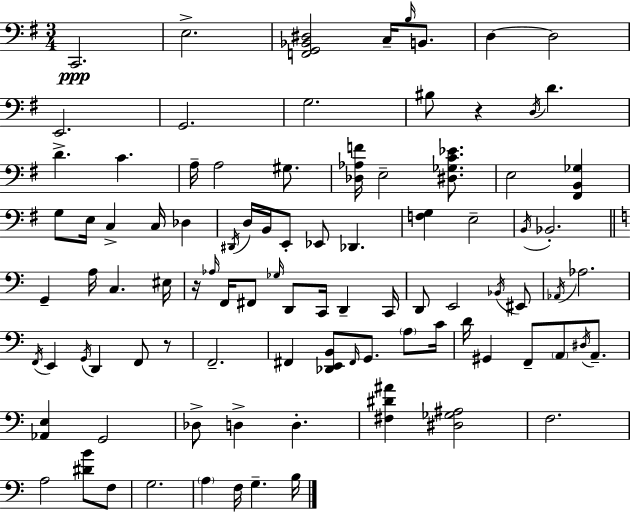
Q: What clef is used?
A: bass